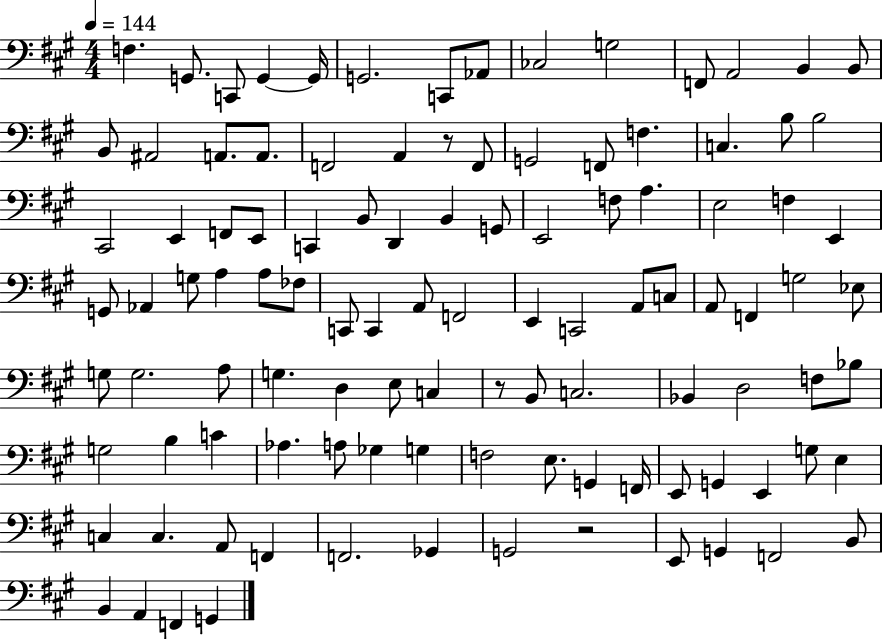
{
  \clef bass
  \numericTimeSignature
  \time 4/4
  \key a \major
  \tempo 4 = 144
  f4. g,8. c,8 g,4~ g,16 | g,2. c,8 aes,8 | ces2 g2 | f,8 a,2 b,4 b,8 | \break b,8 ais,2 a,8. a,8. | f,2 a,4 r8 f,8 | g,2 f,8 f4. | c4. b8 b2 | \break cis,2 e,4 f,8 e,8 | c,4 b,8 d,4 b,4 g,8 | e,2 f8 a4. | e2 f4 e,4 | \break g,8 aes,4 g8 a4 a8 fes8 | c,8 c,4 a,8 f,2 | e,4 c,2 a,8 c8 | a,8 f,4 g2 ees8 | \break g8 g2. a8 | g4. d4 e8 c4 | r8 b,8 c2. | bes,4 d2 f8 bes8 | \break g2 b4 c'4 | aes4. a8 ges4 g4 | f2 e8. g,4 f,16 | e,8 g,4 e,4 g8 e4 | \break c4 c4. a,8 f,4 | f,2. ges,4 | g,2 r2 | e,8 g,4 f,2 b,8 | \break b,4 a,4 f,4 g,4 | \bar "|."
}